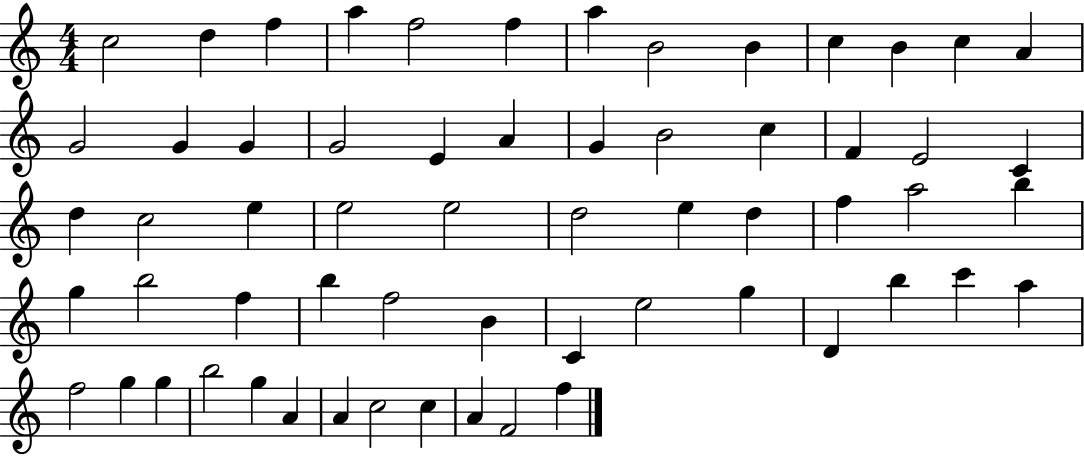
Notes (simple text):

C5/h D5/q F5/q A5/q F5/h F5/q A5/q B4/h B4/q C5/q B4/q C5/q A4/q G4/h G4/q G4/q G4/h E4/q A4/q G4/q B4/h C5/q F4/q E4/h C4/q D5/q C5/h E5/q E5/h E5/h D5/h E5/q D5/q F5/q A5/h B5/q G5/q B5/h F5/q B5/q F5/h B4/q C4/q E5/h G5/q D4/q B5/q C6/q A5/q F5/h G5/q G5/q B5/h G5/q A4/q A4/q C5/h C5/q A4/q F4/h F5/q